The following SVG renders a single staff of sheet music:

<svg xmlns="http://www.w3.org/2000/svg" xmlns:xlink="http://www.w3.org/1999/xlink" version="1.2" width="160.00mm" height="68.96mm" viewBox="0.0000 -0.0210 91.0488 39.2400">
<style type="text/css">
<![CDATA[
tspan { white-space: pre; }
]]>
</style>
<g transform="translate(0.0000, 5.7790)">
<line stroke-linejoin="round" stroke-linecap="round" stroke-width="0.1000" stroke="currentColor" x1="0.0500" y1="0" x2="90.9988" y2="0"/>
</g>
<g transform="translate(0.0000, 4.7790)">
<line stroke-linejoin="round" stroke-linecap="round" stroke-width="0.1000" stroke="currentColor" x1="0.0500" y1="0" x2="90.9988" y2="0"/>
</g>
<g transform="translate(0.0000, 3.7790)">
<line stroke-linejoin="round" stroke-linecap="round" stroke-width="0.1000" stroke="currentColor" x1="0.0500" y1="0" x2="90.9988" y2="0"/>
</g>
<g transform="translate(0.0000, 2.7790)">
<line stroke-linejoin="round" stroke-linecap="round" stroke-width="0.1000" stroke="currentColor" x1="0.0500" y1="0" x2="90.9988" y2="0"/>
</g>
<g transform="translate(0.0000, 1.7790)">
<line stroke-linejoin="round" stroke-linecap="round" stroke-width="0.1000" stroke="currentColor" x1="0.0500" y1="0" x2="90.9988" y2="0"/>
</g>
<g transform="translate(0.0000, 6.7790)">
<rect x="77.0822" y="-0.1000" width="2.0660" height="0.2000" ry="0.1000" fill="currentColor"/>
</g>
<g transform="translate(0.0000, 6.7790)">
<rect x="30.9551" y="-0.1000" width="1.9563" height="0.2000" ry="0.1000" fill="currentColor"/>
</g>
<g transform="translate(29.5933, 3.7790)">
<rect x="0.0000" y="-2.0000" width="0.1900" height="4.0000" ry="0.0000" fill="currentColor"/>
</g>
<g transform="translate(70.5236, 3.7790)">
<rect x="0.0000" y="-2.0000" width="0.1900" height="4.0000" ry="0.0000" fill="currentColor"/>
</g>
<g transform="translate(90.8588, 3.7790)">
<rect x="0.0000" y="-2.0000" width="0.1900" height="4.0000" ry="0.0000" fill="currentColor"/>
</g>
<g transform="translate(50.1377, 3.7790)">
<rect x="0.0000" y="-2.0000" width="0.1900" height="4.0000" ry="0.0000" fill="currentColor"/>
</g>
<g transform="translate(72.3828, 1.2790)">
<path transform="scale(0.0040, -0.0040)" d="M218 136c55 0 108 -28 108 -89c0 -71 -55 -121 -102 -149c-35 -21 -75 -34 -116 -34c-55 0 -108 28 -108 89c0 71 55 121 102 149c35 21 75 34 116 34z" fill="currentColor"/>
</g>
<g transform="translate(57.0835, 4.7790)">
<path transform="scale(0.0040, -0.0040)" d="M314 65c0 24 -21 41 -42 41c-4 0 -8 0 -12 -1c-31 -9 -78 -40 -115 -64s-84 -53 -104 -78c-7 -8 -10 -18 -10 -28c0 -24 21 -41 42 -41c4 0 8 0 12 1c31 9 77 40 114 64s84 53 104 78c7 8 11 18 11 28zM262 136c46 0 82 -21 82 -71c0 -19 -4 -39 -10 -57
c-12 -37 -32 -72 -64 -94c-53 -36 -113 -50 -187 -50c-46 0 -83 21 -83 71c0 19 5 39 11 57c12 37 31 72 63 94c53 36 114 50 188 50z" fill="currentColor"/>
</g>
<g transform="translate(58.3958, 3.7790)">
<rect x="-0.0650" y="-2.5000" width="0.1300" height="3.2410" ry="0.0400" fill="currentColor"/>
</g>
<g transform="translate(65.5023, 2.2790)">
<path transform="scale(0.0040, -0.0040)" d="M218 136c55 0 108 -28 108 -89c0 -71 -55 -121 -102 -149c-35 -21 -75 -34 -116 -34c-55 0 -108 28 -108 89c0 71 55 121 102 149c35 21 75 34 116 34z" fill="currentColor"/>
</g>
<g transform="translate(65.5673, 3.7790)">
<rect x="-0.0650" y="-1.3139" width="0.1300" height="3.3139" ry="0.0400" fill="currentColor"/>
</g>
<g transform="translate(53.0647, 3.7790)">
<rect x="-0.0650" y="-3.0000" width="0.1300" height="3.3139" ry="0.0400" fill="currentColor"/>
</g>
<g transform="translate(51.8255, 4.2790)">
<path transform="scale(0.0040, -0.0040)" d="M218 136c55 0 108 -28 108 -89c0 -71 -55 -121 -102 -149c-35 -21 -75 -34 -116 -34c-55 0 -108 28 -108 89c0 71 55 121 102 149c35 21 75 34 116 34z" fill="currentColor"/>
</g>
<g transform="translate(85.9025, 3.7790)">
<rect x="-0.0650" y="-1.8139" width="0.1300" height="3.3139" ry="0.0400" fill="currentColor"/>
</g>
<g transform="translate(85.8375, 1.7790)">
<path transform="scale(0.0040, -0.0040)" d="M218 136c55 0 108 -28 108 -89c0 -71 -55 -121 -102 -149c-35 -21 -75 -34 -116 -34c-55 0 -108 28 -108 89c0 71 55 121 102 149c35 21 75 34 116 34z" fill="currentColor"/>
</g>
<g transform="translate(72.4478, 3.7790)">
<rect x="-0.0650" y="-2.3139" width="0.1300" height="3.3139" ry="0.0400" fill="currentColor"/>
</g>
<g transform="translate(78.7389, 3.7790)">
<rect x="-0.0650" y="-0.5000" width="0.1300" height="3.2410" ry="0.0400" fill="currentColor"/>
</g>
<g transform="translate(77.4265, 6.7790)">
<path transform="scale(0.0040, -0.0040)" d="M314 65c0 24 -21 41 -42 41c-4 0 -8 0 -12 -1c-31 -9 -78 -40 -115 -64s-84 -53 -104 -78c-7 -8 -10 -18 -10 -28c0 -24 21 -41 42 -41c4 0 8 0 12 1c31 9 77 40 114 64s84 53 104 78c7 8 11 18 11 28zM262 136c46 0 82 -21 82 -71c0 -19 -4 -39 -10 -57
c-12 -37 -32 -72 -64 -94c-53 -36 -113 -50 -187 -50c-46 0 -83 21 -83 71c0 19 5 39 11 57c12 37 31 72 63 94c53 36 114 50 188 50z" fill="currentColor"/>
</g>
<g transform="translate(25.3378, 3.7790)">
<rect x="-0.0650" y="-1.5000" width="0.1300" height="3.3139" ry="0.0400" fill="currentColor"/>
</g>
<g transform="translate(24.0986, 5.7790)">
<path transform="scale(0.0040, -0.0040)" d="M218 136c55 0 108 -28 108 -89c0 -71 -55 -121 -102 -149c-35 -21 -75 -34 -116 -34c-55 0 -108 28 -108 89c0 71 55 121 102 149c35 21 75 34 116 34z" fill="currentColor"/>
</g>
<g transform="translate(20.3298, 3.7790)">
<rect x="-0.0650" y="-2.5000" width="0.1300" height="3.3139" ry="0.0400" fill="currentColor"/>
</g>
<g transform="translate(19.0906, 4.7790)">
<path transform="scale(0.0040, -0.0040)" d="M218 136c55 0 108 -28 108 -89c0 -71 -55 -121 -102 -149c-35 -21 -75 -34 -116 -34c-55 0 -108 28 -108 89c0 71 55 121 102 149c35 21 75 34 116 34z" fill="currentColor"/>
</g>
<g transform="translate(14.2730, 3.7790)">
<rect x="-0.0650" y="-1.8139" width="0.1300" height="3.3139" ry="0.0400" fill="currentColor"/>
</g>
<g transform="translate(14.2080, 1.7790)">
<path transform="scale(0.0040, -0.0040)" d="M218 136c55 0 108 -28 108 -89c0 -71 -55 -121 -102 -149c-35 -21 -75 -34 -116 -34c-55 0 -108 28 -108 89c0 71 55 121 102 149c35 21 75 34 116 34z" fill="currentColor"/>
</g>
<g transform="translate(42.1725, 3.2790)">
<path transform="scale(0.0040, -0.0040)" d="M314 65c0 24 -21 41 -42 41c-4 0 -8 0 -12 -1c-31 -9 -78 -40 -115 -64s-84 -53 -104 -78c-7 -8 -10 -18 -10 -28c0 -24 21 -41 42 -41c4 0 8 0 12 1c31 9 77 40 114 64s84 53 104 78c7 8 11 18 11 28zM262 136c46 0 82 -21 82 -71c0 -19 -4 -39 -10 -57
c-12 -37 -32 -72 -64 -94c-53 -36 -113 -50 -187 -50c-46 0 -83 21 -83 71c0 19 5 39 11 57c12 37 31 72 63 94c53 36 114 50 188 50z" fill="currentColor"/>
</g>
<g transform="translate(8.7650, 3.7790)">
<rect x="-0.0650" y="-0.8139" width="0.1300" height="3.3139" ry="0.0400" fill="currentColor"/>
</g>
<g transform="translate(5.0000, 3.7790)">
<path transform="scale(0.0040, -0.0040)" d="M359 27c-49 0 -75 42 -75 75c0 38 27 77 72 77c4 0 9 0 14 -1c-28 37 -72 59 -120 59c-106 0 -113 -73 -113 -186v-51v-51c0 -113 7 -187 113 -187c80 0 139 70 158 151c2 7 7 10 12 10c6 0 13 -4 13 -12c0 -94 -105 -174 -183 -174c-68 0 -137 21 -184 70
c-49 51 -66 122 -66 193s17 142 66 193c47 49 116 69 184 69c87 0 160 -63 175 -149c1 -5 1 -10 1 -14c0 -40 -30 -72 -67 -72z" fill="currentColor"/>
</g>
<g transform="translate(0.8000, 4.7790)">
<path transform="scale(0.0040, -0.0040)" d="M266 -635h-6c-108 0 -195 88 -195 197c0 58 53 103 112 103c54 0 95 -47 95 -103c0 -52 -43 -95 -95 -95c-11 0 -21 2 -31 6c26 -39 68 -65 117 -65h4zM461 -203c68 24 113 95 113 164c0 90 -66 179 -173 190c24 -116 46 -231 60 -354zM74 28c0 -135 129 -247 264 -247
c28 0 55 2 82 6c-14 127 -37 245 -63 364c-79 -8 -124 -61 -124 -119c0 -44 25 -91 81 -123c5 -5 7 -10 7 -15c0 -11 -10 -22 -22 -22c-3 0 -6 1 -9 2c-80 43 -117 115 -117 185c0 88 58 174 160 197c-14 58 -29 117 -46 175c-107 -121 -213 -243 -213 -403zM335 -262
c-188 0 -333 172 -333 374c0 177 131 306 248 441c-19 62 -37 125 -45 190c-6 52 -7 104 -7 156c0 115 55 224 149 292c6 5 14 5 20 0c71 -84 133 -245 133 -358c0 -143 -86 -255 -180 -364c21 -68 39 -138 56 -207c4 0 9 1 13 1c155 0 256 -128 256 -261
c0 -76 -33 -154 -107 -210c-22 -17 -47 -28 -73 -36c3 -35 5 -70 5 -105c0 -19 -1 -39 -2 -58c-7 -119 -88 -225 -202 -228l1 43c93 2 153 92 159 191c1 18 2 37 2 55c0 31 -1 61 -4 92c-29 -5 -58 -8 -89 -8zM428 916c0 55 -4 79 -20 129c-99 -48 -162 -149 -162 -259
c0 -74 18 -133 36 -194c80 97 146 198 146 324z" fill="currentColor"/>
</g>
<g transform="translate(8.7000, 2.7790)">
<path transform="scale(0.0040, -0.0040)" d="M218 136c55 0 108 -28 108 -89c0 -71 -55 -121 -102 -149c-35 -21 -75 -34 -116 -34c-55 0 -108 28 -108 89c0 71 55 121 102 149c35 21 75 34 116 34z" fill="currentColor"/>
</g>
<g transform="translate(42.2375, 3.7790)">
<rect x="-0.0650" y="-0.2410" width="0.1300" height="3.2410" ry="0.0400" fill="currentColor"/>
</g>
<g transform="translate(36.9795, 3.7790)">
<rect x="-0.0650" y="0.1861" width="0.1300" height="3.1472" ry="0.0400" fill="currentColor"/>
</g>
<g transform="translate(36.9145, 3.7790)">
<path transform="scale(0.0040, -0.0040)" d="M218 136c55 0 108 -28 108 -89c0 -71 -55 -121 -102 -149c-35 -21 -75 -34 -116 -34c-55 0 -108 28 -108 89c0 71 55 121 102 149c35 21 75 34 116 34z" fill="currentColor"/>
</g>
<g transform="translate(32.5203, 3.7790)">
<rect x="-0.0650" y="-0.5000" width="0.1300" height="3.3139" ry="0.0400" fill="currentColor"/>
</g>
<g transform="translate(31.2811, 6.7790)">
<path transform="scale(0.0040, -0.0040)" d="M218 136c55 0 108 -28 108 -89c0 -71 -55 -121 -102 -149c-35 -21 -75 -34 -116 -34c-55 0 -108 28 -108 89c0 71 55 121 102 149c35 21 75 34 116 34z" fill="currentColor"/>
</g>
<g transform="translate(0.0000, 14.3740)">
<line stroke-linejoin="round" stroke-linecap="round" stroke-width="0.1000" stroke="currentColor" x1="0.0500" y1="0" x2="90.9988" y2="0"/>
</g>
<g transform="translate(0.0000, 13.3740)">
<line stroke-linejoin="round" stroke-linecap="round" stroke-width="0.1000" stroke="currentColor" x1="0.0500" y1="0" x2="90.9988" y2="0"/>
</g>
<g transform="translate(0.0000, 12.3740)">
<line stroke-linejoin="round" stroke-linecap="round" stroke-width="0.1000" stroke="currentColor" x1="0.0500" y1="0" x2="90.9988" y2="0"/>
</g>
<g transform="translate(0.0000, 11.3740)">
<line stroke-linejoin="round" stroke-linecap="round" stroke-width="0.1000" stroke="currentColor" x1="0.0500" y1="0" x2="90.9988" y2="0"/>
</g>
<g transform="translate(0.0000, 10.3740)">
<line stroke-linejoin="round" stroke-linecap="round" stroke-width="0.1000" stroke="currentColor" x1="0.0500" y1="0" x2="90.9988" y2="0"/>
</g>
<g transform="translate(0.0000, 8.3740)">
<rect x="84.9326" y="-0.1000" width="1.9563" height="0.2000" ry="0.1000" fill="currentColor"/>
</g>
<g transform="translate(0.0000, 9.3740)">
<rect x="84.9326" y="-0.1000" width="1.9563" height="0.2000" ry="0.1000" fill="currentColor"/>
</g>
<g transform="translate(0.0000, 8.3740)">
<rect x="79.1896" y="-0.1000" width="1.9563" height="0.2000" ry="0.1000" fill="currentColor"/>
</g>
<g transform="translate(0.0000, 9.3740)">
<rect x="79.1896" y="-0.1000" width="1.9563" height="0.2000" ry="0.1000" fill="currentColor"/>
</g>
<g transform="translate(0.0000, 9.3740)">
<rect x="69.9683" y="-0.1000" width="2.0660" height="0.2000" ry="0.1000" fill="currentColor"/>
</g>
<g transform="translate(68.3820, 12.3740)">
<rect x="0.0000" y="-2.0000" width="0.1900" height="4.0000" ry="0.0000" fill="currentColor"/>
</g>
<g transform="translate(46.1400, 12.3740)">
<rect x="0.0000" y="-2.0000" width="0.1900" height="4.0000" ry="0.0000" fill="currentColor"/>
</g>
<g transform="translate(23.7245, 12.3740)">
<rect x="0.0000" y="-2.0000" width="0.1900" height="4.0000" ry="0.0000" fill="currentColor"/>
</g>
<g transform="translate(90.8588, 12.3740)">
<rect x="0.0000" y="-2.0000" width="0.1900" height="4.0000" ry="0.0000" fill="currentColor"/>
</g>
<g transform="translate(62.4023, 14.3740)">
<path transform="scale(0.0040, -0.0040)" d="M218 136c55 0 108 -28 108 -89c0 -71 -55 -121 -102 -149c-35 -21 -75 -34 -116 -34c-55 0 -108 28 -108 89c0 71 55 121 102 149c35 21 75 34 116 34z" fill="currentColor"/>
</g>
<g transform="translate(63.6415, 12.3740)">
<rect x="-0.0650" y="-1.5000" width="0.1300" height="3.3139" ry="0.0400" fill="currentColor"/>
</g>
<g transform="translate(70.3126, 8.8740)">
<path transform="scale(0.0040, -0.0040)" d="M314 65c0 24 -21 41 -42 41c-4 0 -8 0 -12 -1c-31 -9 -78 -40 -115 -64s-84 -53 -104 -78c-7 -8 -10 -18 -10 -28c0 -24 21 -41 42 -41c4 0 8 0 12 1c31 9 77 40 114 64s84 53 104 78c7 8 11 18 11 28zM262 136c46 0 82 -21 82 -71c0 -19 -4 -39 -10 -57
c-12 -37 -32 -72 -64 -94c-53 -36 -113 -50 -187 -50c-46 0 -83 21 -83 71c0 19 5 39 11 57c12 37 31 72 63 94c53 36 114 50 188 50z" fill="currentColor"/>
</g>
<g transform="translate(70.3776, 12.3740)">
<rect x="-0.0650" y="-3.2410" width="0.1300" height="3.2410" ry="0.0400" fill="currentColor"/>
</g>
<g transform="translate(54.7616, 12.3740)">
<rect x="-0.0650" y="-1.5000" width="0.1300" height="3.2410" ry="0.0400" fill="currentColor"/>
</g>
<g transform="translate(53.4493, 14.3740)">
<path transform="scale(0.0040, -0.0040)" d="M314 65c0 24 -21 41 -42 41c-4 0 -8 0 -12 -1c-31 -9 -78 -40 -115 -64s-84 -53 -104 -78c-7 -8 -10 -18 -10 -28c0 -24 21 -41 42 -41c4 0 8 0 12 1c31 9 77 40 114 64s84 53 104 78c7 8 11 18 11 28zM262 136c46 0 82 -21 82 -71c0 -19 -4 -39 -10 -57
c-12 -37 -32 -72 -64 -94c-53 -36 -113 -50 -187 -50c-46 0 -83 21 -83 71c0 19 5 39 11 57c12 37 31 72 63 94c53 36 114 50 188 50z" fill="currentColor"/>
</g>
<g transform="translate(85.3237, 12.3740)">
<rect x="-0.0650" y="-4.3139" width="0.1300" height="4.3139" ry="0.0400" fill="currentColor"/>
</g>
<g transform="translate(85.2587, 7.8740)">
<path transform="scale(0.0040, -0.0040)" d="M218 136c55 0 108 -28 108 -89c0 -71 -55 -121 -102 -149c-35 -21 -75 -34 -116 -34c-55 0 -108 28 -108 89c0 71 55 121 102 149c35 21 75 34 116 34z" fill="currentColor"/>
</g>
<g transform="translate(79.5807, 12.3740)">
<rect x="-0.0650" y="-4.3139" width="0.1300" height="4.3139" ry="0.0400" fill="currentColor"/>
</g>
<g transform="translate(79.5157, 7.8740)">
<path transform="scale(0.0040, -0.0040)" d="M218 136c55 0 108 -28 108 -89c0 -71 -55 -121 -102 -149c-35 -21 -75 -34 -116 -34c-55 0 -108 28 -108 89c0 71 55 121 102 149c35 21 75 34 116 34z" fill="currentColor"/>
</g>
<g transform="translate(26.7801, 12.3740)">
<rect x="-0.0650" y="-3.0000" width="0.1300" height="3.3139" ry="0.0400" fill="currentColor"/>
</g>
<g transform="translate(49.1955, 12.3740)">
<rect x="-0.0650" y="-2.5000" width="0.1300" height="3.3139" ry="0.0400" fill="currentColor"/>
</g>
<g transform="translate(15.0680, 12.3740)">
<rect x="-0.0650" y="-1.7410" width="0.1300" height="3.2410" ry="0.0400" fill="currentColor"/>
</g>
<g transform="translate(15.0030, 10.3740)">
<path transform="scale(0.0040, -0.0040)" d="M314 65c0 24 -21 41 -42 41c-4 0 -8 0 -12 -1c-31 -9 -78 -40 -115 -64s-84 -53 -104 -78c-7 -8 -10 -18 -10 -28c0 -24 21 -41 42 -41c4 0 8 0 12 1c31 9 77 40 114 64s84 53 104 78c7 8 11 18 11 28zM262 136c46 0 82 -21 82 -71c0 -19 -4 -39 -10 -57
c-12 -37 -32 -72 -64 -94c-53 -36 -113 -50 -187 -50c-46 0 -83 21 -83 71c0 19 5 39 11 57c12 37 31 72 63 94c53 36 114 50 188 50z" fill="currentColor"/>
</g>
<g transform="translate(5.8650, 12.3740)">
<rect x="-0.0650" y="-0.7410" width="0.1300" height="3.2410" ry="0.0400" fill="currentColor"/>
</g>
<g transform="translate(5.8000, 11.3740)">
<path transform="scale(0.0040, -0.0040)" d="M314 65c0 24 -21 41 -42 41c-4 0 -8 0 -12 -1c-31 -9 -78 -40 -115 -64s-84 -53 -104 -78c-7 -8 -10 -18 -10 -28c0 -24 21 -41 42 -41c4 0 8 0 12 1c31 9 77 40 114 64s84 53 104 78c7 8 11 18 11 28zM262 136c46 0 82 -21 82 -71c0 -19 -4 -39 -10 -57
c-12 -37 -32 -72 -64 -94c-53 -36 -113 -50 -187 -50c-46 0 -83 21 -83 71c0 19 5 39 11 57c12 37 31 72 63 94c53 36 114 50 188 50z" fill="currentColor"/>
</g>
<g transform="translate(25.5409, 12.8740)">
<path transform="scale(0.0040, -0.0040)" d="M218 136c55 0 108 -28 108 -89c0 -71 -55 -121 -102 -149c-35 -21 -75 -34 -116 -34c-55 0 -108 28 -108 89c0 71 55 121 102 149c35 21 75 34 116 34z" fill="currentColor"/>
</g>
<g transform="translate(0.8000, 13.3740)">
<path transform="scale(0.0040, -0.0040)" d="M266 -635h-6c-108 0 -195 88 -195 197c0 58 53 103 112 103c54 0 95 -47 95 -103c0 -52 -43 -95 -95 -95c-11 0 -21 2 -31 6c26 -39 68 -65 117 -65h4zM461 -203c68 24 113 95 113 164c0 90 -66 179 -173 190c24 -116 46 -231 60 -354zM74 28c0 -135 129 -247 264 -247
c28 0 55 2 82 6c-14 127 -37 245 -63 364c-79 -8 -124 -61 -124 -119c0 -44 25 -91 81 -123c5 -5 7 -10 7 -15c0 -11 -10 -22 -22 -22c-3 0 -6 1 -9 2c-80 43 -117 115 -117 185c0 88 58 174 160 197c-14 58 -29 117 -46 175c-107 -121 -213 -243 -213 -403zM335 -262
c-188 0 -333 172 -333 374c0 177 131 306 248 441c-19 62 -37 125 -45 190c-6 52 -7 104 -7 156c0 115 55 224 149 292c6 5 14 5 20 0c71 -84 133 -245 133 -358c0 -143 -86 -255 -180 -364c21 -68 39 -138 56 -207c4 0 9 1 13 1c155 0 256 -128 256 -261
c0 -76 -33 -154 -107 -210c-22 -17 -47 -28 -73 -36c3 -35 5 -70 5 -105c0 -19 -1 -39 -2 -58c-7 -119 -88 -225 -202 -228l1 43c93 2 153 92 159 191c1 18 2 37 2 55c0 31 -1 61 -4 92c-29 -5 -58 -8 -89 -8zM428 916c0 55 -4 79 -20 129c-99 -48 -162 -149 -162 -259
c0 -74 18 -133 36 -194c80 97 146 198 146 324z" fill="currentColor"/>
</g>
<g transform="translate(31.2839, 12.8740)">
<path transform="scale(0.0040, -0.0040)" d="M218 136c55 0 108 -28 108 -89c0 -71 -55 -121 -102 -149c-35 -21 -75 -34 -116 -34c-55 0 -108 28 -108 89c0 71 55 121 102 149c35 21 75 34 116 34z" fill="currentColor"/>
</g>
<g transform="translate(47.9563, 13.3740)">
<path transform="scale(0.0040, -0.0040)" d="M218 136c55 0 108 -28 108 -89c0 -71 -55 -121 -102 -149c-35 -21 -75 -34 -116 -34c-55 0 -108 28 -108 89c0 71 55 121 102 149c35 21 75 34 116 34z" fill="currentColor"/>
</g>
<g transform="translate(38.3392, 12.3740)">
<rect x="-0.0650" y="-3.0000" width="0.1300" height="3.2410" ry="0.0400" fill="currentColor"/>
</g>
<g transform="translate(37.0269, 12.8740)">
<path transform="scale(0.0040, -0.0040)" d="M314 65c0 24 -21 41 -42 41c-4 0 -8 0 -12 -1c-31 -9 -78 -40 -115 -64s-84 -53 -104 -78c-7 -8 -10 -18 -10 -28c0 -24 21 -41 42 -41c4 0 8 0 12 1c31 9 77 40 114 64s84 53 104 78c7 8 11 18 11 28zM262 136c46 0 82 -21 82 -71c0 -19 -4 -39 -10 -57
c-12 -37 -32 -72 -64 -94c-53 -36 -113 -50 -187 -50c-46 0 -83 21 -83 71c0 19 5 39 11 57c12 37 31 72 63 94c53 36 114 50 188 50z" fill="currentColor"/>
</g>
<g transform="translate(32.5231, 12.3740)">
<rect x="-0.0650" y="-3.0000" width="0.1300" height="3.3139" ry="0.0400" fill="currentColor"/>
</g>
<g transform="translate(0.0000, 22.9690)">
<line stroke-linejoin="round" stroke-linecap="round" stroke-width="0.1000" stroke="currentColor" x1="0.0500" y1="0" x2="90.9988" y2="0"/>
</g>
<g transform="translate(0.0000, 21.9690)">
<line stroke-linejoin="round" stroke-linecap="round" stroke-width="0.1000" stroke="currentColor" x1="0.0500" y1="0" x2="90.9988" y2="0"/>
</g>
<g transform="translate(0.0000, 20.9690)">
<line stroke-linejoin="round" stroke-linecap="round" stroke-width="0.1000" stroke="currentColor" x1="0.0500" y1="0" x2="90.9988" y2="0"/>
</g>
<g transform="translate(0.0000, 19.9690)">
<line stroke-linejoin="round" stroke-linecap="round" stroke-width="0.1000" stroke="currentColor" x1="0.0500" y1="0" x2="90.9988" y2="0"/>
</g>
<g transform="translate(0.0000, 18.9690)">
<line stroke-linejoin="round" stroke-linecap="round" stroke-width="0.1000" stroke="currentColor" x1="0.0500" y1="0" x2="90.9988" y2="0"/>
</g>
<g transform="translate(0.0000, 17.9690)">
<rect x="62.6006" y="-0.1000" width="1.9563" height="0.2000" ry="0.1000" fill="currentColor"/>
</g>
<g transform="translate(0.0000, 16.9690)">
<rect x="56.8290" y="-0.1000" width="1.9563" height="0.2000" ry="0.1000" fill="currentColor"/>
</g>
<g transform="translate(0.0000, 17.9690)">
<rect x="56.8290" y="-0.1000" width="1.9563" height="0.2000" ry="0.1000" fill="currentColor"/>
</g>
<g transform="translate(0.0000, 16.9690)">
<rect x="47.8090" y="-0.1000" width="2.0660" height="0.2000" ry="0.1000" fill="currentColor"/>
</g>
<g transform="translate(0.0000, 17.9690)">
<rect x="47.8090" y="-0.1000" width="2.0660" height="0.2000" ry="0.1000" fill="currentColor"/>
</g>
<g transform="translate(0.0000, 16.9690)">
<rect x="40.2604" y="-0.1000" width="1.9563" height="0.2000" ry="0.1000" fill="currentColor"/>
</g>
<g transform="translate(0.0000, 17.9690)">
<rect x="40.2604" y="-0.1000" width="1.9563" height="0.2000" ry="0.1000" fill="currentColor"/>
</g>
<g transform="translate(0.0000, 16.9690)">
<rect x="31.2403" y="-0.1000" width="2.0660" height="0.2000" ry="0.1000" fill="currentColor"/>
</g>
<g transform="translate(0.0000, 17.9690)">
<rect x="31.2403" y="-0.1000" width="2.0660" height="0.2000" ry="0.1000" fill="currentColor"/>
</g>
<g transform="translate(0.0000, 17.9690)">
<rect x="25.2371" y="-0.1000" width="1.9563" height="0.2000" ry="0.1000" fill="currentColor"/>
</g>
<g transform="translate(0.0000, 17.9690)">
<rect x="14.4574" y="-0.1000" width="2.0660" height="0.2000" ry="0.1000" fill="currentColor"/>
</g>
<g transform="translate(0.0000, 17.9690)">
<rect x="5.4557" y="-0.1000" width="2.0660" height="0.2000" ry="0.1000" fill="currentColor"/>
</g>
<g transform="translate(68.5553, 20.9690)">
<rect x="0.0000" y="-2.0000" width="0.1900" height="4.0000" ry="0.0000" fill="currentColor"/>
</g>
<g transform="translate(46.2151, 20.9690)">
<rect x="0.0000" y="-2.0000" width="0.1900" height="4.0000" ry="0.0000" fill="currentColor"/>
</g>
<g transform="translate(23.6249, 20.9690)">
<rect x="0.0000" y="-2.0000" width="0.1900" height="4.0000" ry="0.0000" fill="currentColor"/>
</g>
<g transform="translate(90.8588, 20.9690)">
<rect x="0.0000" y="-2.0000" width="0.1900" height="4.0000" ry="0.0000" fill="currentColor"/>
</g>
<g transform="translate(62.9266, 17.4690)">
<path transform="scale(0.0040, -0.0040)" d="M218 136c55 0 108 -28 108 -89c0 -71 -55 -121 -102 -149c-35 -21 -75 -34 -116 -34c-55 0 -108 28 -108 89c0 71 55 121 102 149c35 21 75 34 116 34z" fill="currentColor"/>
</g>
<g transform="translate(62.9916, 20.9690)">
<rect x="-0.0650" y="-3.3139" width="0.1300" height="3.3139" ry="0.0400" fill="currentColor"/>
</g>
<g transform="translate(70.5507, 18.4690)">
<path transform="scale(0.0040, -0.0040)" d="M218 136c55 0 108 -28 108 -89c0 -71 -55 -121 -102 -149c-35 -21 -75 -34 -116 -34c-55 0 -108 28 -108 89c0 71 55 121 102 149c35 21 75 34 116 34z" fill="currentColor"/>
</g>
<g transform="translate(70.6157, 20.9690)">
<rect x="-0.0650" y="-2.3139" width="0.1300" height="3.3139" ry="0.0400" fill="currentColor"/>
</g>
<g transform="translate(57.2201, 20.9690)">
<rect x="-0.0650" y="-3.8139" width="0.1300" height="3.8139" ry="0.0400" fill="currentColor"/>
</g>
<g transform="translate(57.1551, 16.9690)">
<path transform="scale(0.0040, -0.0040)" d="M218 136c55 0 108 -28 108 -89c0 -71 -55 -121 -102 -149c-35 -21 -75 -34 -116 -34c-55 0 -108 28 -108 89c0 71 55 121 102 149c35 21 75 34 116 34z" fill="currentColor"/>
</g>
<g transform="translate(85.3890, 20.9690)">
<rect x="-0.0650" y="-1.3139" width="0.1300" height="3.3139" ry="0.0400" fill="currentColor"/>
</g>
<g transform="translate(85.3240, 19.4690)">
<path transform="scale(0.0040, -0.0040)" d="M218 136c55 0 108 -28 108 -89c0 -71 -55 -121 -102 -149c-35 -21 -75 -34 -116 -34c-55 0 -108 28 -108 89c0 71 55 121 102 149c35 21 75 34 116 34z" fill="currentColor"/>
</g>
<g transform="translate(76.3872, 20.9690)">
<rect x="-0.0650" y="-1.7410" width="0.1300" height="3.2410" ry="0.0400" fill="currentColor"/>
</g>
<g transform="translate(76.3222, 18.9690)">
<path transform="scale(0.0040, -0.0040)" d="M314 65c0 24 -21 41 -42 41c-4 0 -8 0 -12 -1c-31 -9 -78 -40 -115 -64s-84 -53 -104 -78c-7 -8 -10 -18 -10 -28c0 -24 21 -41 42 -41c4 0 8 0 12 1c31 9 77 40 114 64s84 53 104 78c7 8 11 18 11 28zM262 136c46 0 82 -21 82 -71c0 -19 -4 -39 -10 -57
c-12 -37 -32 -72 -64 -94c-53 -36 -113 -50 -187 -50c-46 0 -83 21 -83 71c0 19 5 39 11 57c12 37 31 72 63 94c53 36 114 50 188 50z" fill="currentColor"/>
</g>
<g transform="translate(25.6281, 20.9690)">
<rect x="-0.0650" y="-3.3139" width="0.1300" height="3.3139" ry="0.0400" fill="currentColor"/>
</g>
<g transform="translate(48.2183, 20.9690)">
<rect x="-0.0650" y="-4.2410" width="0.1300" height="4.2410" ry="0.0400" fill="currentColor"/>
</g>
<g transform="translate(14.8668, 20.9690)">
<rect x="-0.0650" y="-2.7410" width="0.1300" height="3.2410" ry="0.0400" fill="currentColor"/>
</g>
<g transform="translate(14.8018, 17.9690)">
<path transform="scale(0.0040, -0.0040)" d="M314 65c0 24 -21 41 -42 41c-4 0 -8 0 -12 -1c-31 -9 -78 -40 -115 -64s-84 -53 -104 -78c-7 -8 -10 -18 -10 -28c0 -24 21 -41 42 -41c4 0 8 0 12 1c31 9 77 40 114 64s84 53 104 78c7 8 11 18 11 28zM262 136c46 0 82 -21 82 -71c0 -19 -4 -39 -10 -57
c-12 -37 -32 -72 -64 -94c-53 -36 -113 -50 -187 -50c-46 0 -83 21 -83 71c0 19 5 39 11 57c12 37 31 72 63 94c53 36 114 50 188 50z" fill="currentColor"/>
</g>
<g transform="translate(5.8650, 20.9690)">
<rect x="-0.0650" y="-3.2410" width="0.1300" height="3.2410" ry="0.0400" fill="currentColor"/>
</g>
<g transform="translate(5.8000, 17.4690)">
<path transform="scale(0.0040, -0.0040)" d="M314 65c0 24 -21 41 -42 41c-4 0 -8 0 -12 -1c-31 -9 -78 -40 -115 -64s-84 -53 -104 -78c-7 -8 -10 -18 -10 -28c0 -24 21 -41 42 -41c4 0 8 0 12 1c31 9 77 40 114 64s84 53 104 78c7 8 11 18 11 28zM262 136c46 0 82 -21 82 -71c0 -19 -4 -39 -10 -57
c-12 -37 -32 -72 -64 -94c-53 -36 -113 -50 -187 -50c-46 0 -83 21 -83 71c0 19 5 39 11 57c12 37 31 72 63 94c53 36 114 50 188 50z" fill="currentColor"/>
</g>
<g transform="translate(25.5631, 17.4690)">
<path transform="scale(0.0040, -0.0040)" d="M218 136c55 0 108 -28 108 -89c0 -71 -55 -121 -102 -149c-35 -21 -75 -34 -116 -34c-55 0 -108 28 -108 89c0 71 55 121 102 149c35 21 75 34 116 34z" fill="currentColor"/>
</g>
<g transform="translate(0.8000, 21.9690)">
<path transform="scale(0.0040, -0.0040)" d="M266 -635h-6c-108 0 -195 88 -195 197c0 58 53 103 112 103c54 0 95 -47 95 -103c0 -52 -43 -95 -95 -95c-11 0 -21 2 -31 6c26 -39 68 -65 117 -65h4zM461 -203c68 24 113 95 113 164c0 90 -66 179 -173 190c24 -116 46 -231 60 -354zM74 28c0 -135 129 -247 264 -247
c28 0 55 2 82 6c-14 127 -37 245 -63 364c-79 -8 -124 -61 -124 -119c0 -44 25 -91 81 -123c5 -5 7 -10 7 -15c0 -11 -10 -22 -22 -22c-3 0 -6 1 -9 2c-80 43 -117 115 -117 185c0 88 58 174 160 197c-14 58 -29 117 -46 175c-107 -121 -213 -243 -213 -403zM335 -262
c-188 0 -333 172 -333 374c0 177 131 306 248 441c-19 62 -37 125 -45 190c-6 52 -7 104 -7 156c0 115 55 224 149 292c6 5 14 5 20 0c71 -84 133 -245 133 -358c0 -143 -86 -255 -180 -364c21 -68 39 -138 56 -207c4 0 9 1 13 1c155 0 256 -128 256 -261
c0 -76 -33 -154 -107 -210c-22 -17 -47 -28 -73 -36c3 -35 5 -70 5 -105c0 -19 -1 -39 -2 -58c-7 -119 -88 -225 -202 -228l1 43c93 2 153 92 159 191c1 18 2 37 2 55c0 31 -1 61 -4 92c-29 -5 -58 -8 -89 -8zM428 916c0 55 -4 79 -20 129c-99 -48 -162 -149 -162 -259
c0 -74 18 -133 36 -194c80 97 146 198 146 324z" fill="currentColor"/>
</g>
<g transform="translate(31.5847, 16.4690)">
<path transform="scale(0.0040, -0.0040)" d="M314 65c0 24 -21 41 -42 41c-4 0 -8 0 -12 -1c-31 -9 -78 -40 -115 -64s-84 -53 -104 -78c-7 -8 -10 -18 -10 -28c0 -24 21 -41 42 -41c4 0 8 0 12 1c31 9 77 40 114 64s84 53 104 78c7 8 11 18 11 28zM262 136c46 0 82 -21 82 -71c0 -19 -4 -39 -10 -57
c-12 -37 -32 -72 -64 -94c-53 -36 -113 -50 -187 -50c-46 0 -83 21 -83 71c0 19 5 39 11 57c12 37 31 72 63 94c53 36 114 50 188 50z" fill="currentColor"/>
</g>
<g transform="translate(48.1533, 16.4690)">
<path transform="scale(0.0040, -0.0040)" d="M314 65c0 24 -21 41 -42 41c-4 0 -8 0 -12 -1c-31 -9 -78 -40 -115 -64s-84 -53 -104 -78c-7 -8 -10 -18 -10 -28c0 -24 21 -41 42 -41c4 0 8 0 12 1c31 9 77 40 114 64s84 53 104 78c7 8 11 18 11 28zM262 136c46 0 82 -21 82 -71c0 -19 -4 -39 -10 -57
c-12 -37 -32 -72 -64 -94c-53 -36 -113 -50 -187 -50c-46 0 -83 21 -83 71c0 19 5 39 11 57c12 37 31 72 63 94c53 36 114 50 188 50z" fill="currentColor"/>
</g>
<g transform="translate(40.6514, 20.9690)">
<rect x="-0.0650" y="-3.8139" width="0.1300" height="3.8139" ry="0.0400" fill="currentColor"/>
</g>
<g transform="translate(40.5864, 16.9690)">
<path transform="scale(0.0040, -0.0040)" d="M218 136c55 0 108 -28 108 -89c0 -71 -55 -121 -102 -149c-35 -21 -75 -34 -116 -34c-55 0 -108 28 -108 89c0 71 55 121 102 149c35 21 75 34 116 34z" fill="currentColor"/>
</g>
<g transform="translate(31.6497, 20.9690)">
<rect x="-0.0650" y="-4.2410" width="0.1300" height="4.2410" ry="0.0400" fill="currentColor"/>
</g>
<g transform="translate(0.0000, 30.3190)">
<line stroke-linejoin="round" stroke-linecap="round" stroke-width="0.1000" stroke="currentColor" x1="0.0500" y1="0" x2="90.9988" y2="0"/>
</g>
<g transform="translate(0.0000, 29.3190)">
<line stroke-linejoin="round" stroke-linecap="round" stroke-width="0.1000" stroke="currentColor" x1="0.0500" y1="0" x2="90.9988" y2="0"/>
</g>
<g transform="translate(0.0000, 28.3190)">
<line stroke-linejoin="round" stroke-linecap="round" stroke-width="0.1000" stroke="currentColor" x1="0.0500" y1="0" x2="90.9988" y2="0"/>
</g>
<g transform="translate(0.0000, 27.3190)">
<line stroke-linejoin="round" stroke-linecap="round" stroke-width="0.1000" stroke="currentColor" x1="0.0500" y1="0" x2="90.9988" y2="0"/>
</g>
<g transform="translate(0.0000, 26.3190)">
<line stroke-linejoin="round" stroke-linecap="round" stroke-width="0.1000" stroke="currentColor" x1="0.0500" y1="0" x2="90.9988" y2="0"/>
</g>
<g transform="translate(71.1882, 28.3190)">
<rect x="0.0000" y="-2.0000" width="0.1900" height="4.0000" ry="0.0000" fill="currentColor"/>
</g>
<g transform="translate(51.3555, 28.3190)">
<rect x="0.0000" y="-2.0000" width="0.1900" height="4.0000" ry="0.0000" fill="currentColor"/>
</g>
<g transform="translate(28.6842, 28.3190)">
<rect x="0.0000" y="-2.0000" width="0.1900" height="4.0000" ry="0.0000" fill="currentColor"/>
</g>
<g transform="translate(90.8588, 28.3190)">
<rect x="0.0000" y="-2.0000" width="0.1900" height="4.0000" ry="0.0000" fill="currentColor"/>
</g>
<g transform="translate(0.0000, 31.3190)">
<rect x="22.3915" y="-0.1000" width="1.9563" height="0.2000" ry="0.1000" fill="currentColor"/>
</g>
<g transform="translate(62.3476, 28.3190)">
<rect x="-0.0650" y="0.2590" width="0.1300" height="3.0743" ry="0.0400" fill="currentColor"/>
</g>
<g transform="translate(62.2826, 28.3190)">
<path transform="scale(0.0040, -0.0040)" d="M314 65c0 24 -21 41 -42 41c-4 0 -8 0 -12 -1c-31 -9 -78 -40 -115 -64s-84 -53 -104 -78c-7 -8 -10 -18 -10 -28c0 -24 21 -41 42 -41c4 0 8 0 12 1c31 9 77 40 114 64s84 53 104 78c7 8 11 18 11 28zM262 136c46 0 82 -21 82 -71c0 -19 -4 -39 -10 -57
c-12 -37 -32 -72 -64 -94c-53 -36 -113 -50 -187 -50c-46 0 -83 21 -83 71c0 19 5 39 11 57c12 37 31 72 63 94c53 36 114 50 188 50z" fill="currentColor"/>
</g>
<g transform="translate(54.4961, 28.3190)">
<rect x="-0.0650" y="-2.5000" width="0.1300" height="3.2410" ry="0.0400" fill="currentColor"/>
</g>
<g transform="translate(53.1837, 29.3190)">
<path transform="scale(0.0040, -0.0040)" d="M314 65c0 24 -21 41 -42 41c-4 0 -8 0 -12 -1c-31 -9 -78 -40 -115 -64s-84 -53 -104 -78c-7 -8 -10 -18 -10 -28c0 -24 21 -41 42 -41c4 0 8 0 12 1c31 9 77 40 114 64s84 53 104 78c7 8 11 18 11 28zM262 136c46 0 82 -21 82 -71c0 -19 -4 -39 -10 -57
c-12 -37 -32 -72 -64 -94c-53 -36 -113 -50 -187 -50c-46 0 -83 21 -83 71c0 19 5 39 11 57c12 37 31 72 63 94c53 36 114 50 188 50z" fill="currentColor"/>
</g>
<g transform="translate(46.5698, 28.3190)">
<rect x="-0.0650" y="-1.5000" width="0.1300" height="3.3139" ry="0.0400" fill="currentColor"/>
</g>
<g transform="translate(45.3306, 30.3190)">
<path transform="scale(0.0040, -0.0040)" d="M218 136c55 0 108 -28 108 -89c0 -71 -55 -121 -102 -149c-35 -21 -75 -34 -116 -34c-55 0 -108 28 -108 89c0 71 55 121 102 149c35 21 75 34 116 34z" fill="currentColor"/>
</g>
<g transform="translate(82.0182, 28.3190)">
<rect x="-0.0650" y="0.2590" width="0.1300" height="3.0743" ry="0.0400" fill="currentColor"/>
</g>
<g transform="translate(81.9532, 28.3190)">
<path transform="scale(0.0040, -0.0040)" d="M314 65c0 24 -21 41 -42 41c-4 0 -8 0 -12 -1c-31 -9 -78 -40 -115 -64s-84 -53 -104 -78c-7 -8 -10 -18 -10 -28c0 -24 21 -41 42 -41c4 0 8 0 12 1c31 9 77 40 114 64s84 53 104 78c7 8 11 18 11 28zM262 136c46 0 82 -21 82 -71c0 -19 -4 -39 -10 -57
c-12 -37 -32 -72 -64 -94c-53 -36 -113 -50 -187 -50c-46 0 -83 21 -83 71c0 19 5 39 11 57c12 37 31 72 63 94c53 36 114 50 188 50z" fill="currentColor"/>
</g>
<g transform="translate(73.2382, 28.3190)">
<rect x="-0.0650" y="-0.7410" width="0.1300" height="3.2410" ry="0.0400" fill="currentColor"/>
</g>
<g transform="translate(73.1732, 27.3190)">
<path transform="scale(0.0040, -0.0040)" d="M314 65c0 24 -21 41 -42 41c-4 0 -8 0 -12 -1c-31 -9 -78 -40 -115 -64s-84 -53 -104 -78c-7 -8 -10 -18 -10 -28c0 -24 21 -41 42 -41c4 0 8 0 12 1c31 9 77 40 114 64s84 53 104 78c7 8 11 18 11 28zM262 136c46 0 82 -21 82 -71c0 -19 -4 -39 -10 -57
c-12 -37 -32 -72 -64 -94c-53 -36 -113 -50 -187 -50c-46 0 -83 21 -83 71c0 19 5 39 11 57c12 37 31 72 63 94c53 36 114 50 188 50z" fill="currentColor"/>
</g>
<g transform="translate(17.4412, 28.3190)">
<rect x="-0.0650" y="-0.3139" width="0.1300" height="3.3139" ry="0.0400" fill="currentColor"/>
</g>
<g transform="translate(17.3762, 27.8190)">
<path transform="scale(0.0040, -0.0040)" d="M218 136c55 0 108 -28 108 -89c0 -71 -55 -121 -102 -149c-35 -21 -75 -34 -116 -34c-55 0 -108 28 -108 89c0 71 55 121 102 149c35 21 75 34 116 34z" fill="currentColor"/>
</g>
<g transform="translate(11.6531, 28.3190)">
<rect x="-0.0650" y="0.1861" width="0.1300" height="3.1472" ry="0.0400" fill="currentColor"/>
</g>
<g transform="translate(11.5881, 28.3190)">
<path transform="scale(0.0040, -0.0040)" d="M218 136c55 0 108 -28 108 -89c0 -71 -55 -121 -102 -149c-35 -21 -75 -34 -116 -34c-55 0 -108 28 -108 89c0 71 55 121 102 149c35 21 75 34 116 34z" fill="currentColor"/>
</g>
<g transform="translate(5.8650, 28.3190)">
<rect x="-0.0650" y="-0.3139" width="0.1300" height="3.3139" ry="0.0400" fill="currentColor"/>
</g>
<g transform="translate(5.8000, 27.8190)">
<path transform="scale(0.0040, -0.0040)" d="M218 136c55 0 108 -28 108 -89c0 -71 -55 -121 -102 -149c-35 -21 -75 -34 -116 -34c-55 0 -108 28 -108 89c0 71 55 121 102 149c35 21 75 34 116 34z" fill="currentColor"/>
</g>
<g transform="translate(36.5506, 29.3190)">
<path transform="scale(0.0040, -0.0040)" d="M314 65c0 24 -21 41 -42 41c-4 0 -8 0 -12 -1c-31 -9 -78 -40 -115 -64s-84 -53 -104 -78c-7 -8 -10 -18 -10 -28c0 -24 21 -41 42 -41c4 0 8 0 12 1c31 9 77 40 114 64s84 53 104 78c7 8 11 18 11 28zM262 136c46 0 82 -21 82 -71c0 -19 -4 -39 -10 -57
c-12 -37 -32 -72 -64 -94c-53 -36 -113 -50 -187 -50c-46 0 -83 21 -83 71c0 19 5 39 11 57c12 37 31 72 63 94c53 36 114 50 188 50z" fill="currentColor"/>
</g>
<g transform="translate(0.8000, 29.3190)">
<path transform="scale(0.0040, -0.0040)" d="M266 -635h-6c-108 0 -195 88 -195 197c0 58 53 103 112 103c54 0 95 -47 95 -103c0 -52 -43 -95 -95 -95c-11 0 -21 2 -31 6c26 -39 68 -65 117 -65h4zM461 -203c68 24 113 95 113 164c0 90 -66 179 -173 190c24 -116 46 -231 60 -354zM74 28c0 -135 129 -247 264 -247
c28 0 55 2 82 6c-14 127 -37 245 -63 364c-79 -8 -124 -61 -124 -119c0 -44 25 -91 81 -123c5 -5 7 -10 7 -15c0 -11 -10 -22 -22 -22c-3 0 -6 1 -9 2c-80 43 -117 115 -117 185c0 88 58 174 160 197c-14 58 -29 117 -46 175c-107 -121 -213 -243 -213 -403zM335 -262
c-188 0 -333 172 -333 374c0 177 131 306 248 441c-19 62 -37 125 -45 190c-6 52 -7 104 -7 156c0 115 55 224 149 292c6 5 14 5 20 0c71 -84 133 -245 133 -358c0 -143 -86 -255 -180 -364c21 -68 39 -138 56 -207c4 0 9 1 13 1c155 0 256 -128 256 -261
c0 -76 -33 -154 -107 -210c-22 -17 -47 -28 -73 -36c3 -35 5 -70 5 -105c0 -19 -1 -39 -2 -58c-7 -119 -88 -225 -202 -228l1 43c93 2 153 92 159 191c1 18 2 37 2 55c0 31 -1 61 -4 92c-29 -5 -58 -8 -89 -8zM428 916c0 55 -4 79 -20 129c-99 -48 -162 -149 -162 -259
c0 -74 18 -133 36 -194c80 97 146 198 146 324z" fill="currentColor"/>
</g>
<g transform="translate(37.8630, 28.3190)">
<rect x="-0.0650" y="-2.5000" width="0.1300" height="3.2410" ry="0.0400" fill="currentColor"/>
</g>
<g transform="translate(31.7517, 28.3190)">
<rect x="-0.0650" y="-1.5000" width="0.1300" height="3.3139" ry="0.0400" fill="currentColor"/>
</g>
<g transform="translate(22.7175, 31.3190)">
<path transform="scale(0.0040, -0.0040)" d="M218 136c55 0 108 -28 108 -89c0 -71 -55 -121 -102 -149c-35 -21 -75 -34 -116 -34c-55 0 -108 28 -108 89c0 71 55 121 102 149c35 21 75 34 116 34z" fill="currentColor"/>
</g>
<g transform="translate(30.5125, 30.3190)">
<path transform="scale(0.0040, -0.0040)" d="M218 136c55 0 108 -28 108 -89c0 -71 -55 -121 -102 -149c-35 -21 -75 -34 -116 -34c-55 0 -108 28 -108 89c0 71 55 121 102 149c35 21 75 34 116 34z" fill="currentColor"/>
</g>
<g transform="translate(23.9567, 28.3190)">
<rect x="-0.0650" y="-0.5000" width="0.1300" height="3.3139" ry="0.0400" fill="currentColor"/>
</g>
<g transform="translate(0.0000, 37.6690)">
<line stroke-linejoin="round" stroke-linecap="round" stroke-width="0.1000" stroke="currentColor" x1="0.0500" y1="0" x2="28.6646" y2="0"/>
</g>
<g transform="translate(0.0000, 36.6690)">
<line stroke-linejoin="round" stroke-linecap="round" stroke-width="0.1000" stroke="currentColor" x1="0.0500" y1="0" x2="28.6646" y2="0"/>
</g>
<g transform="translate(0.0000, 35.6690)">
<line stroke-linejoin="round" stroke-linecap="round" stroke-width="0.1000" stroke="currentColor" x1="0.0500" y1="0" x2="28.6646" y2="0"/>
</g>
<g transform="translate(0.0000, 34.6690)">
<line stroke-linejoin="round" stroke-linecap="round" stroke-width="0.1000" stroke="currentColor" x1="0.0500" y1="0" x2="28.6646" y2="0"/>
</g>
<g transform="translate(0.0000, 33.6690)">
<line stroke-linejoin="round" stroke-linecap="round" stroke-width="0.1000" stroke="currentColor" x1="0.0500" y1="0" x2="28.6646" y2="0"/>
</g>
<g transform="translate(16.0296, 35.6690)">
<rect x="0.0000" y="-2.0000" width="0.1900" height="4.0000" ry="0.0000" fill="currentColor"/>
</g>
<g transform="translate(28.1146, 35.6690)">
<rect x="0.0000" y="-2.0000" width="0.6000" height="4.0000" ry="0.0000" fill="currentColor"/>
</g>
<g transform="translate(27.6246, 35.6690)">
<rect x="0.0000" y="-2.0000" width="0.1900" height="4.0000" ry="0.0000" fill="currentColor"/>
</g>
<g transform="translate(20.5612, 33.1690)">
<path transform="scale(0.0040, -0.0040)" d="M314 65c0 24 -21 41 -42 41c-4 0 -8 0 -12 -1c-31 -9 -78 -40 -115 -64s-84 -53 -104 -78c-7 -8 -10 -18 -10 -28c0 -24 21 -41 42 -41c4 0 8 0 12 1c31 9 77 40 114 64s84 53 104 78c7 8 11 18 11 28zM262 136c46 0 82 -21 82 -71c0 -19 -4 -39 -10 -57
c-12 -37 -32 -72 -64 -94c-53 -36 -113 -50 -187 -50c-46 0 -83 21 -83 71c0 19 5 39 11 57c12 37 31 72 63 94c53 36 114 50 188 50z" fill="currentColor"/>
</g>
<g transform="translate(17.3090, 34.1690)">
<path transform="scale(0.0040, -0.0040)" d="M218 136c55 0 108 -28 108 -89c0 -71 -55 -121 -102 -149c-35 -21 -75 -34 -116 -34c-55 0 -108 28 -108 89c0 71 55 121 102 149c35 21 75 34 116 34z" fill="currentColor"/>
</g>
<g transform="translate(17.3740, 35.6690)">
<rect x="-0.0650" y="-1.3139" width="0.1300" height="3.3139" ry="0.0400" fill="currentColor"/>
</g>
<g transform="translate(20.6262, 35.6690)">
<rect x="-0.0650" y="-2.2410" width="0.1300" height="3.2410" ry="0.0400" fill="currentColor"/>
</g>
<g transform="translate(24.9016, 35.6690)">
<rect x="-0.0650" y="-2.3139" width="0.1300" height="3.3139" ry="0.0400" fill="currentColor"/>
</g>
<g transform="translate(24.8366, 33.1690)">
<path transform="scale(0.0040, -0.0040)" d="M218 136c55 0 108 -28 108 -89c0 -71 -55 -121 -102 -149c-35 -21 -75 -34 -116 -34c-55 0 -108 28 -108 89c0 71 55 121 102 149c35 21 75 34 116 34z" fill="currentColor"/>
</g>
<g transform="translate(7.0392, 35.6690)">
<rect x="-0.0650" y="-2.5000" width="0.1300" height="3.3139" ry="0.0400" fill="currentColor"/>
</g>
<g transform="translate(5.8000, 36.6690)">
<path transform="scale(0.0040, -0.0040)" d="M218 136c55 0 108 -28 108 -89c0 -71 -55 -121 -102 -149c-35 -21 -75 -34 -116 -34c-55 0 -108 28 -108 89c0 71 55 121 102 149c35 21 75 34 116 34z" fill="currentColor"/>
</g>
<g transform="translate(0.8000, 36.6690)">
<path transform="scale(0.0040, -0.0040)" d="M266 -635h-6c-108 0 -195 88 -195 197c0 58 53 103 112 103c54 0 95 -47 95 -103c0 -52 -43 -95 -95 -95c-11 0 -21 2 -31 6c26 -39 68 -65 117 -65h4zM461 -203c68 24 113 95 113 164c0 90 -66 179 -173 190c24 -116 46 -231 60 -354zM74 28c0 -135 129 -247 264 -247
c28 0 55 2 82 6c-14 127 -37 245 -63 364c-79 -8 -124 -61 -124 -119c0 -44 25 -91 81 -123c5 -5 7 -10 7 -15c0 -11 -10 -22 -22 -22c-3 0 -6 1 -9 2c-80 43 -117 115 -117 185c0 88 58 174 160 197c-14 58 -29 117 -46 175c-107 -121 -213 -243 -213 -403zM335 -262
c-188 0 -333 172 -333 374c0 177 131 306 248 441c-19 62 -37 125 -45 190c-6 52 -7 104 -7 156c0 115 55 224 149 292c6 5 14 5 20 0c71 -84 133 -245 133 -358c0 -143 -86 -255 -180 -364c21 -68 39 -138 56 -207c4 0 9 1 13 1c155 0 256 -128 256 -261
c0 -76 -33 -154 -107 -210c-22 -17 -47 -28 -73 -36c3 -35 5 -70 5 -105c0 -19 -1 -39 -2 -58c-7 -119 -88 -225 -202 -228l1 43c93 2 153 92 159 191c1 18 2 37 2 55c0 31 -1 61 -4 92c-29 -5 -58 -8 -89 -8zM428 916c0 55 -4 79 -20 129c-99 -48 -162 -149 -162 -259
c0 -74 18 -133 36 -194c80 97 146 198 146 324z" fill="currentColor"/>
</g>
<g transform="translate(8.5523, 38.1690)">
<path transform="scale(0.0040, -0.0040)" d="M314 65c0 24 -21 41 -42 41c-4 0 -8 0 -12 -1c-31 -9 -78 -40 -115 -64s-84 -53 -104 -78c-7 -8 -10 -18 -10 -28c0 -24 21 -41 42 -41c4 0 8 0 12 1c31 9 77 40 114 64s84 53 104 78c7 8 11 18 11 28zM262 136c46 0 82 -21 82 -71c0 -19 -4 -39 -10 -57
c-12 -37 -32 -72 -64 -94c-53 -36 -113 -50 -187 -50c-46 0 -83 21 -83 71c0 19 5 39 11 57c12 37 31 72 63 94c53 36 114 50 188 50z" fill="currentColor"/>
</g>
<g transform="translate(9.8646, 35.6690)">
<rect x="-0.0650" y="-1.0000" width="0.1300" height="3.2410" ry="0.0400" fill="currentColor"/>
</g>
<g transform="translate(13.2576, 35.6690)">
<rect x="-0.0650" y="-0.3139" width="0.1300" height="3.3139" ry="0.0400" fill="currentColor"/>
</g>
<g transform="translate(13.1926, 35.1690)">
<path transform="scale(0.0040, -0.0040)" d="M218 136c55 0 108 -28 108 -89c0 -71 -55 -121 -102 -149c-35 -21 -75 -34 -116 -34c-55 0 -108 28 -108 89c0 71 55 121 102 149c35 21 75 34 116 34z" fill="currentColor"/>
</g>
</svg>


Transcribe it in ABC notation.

X:1
T:
M:C
L:1/8
K:C
d2 f2 G2 E2 | C2 B2 c4 | A2 G4 e2 | g2 C4 f2 |
d4 f4 | A2 A2 A4 | G2 E4 E2 | b4 d'2 d'2 |
b4 a4 | b2 d'4 c'2 | d'4 c'2 b2 | g2 f4 e2 |
c2 B2 c2 C2 | E2 G4 E2 | G4 B4 | d4 B4 |
G2 D4 c2 | e2 g4 g2 |]